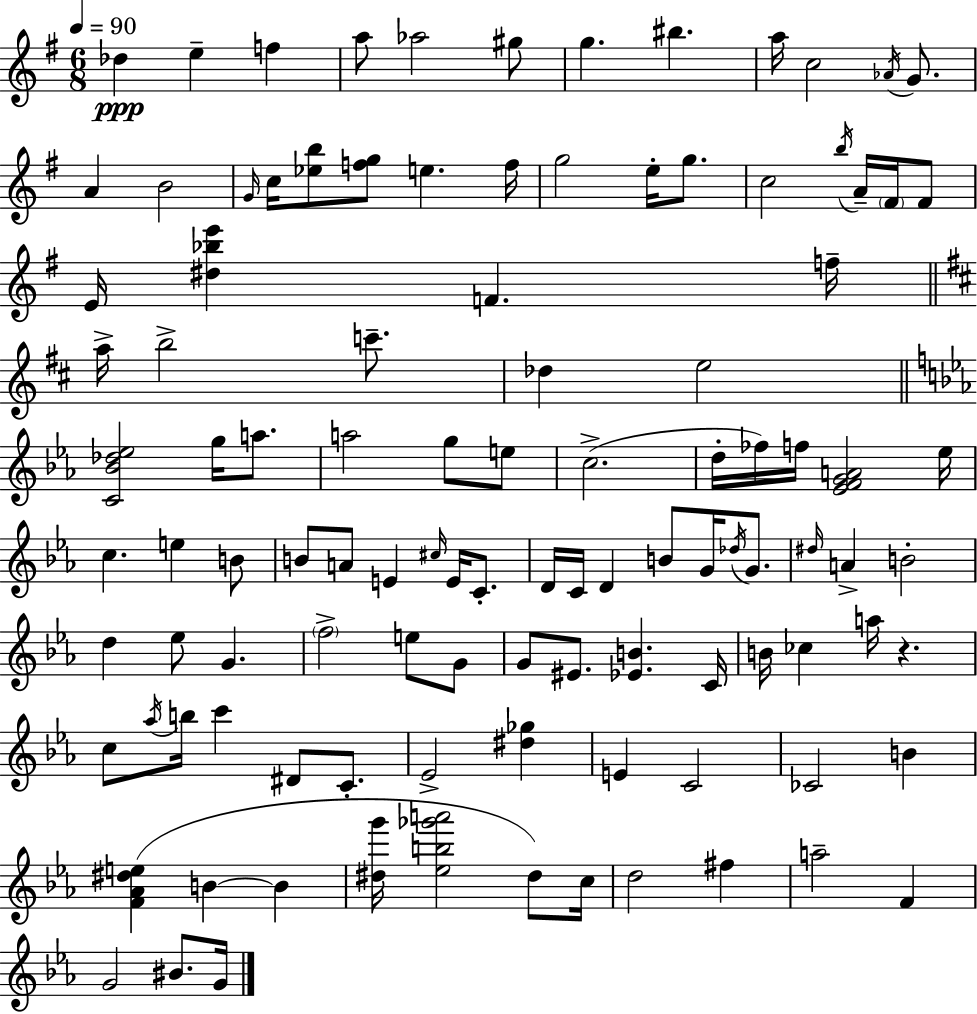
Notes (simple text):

Db5/q E5/q F5/q A5/e Ab5/h G#5/e G5/q. B#5/q. A5/s C5/h {Ab4/s} G4/e. A4/q B4/h {G4/s} C5/s [Eb5,B5]/e [F5,G5]/e E5/q. F5/s G5/h E5/s G5/e. C5/h {B5/s} A4/s F#4/s F#4/e E4/s [D#5,Bb5,E6]/q F4/q. F5/s A5/s B5/h C6/e. Db5/q E5/h [C4,Bb4,Db5,Eb5]/h G5/s A5/e. A5/h G5/e E5/e C5/h. D5/s Fb5/s F5/s [Eb4,F4,G4,A4]/h Eb5/s C5/q. E5/q B4/e B4/e A4/e E4/q {C#5/s} E4/s C4/e. D4/s C4/s D4/q B4/e G4/s {Db5/s} G4/e. {D#5/s} A4/q B4/h D5/q Eb5/e G4/q. F5/h E5/e G4/e G4/e E#4/e. [Eb4,B4]/q. C4/s B4/s Cb5/q A5/s R/q. C5/e {Ab5/s} B5/s C6/q D#4/e C4/e. Eb4/h [D#5,Gb5]/q E4/q C4/h Cb4/h B4/q [F4,Ab4,D#5,E5]/q B4/q B4/q [D#5,G6]/s [Eb5,B5,Gb6,A6]/h D#5/e C5/s D5/h F#5/q A5/h F4/q G4/h B#4/e. G4/s